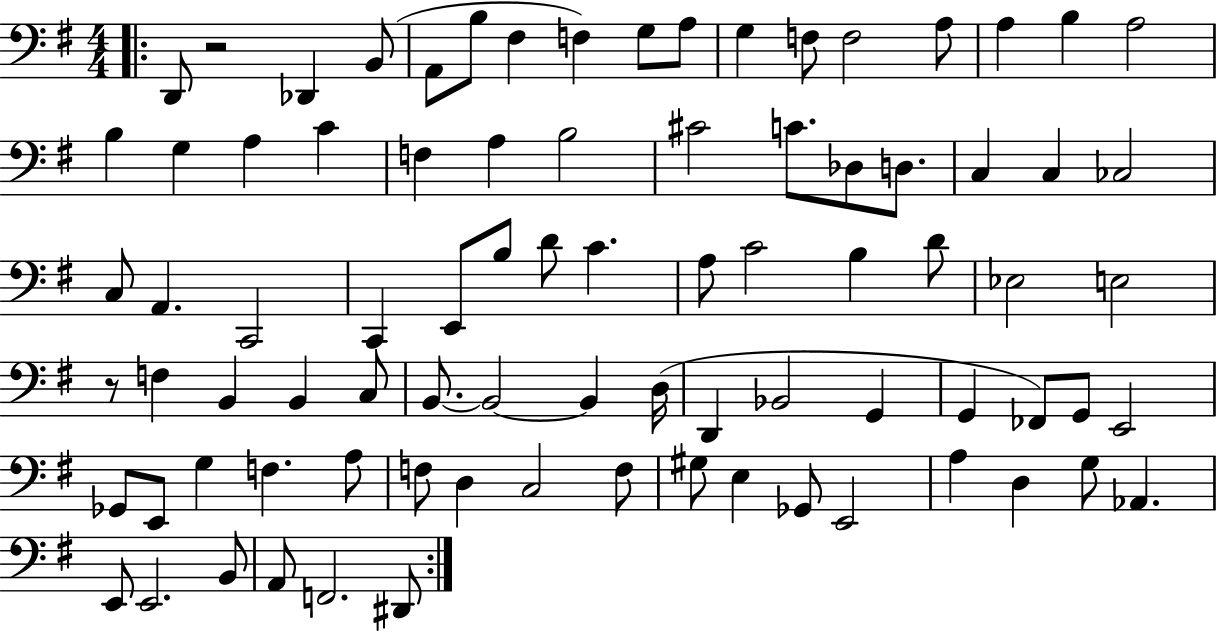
{
  \clef bass
  \numericTimeSignature
  \time 4/4
  \key g \major
  \repeat volta 2 { \bar ".|:" d,8 r2 des,4 b,8( | a,8 b8 fis4 f4) g8 a8 | g4 f8 f2 a8 | a4 b4 a2 | \break b4 g4 a4 c'4 | f4 a4 b2 | cis'2 c'8. des8 d8. | c4 c4 ces2 | \break c8 a,4. c,2 | c,4 e,8 b8 d'8 c'4. | a8 c'2 b4 d'8 | ees2 e2 | \break r8 f4 b,4 b,4 c8 | b,8.~ b,2~ b,4 d16( | d,4 bes,2 g,4 | g,4 fes,8) g,8 e,2 | \break ges,8 e,8 g4 f4. a8 | f8 d4 c2 f8 | gis8 e4 ges,8 e,2 | a4 d4 g8 aes,4. | \break e,8 e,2. b,8 | a,8 f,2. dis,8 | }
}